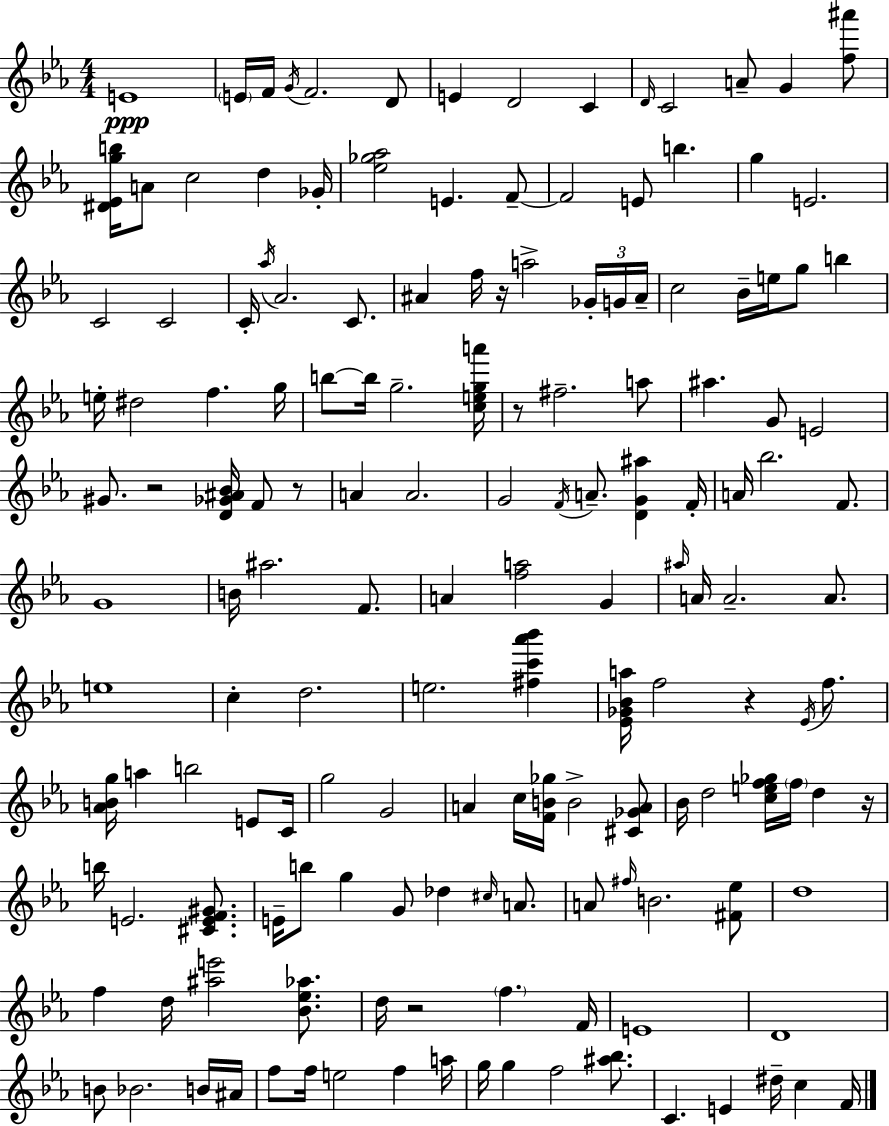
E4/w E4/s F4/s {G4/s} F4/h. D4/e E4/q D4/h C4/q {D4/s} C4/h A4/e G4/q [F5,A#6]/e [D#4,Eb4,G5,B5]/s A4/e C5/h D5/q Gb4/s [Eb5,Gb5,Ab5]/h E4/q. F4/e F4/h E4/e B5/q. G5/q E4/h. C4/h C4/h C4/s {Ab5/s} Ab4/h. C4/e. A#4/q F5/s R/s A5/h 3(Gb4/s G4/s A#4/s) C5/h Bb4/s E5/s G5/e B5/q E5/s D#5/h F5/q. G5/s B5/e B5/s G5/h. [C5,E5,G5,A6]/s R/e F#5/h. A5/e A#5/q. G4/e E4/h G#4/e. R/h [D4,Gb4,A#4,Bb4]/s F4/e R/e A4/q A4/h. G4/h {F4/s} A4/e. [D4,G4,A#5]/q F4/s A4/s Bb5/h. F4/e. G4/w B4/s A#5/h. F4/e. A4/q [F5,A5]/h G4/q {A#5/s} A4/s A4/h. A4/e. E5/w C5/q D5/h. E5/h. [F#5,C6,Ab6,Bb6]/q [Eb4,Gb4,Bb4,A5]/s F5/h R/q {Eb4/s} F5/e. [Ab4,B4,G5]/s A5/q B5/h E4/e C4/s G5/h G4/h A4/q C5/s [F4,B4,Gb5]/s B4/h [C#4,Gb4,A4]/e Bb4/s D5/h [C5,E5,F5,Gb5]/s F5/s D5/q R/s B5/s E4/h. [C#4,E4,F4,G#4]/e. E4/s B5/e G5/q G4/e Db5/q {C#5/s} A4/e. A4/e {F#5/s} B4/h. [F#4,Eb5]/e D5/w F5/q D5/s [A#5,E6]/h [Bb4,Eb5,Ab5]/e. D5/s R/h F5/q. F4/s E4/w D4/w B4/e Bb4/h. B4/s A#4/s F5/e F5/s E5/h F5/q A5/s G5/s G5/q F5/h [A#5,Bb5]/e. C4/q. E4/q D#5/s C5/q F4/s